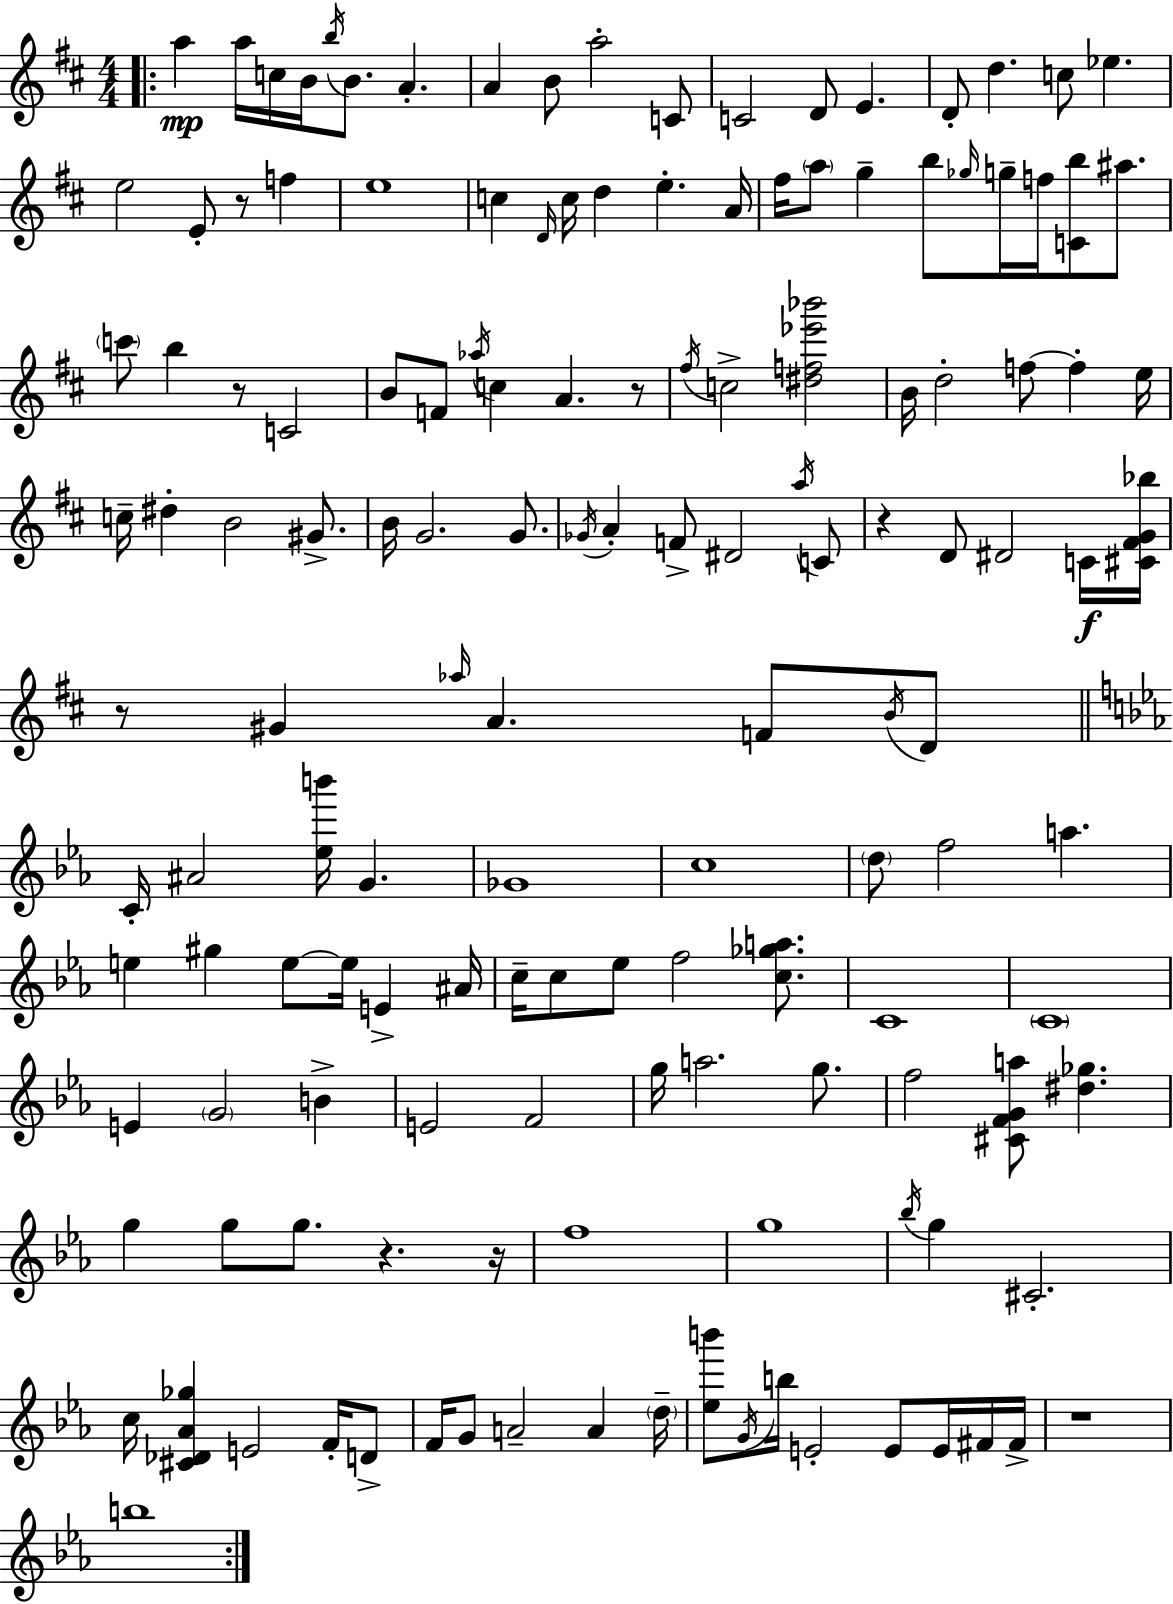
X:1
T:
M:4/4
L:1/8
K:D
|: !mp!a2 a/2 =c/2 B/2 {/b/2} B3/2 .A3 | A2 B .a4 =C | =C4 D E3 | .D d3 =c _e3 |
e4 .E z =f2 | e8 | =c2 {D/2} =c/2 d2 .e3 A/2 | f/2 a !tenuto!g2 b {_g/2} !tenuto!=g/2 =f/2 [=Cb] ^a3/2 |
=c' b2 z =C4 | B =F {/_a/2} =c2 =A3 z | {/f/2} !accent!=c4 [^d=f_e'_b']4 | B/2 .d4 =f- .=f2 e/2 |
!tenuto!=c/2 .^d2 B4 !accent!^G3/2 | B/2 G6 G3/2 | {/_G/2} .A2 !accent!=F ^D4 {/a/2} =C | z2 D ^D4 !f!=C/2 [^CFG_b]/2 |
z ^G2 {_a/2} =A3 =F {/B/2} D ||
K:Cm
.C/2 ^A4 [e=b']/2 G3 | _G8 | c8 | d f4 =a3 |
=e2 ^g2 =e- =e/2 !accent!=E2 ^A/2 | !tenuto!c/2 c e f4 [c_g=a]3/2 | C8 | C8 |
=E2 G4 !accent!=B2 | =E4 F4 | g/2 =a6 g3/2 | f4 [^CFG=a] [^d_g]3 |
g2 g g3/2 z3 z/2 | f8 | g8 | {/b/2} g2 .^C6 |
c/2 [^C_DA_g]2 =E4 .F/2 !accent!=D | F/2 G !tenuto!=A4 =A2 !tenuto!d/2 | [e=b'] {/G/2} =b/2 .=E4 =E =E/2 ^F/2 !accent!^F/2 | z8 |
=b8 :|